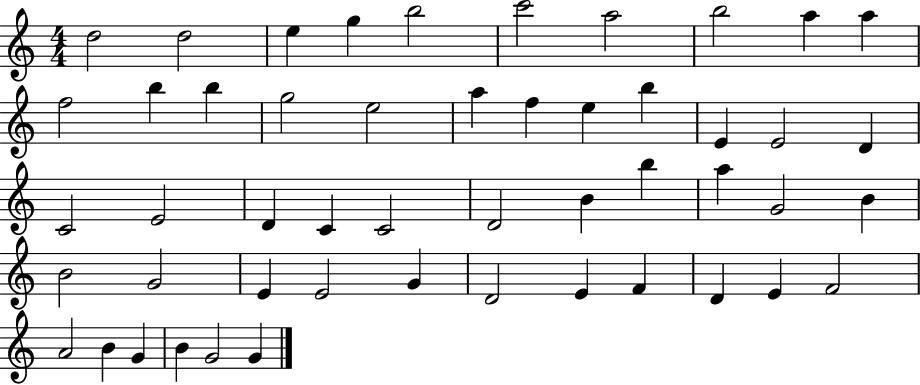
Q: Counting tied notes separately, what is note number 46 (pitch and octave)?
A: B4